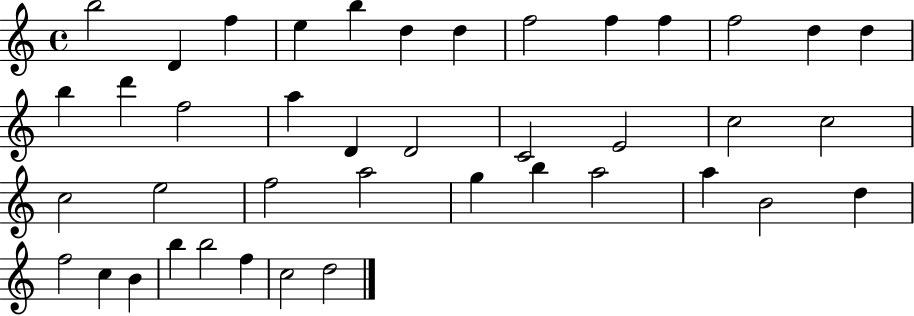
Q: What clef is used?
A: treble